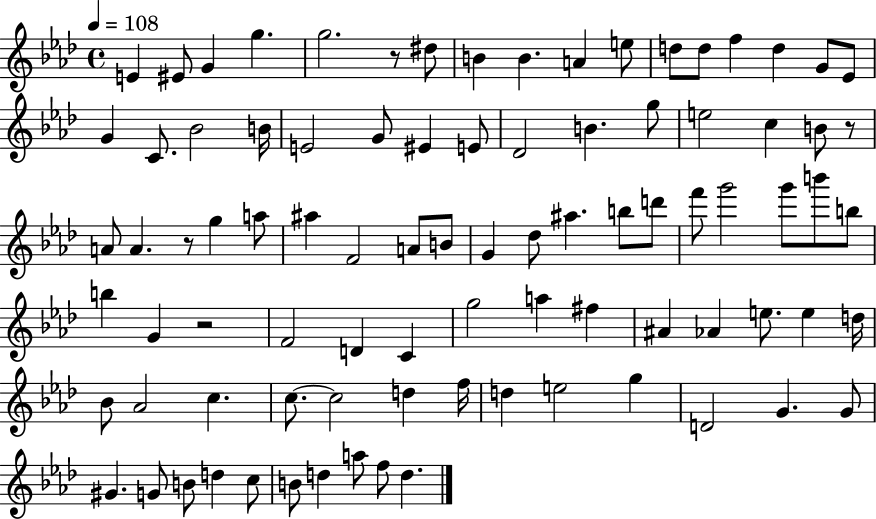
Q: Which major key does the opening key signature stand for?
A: Ab major